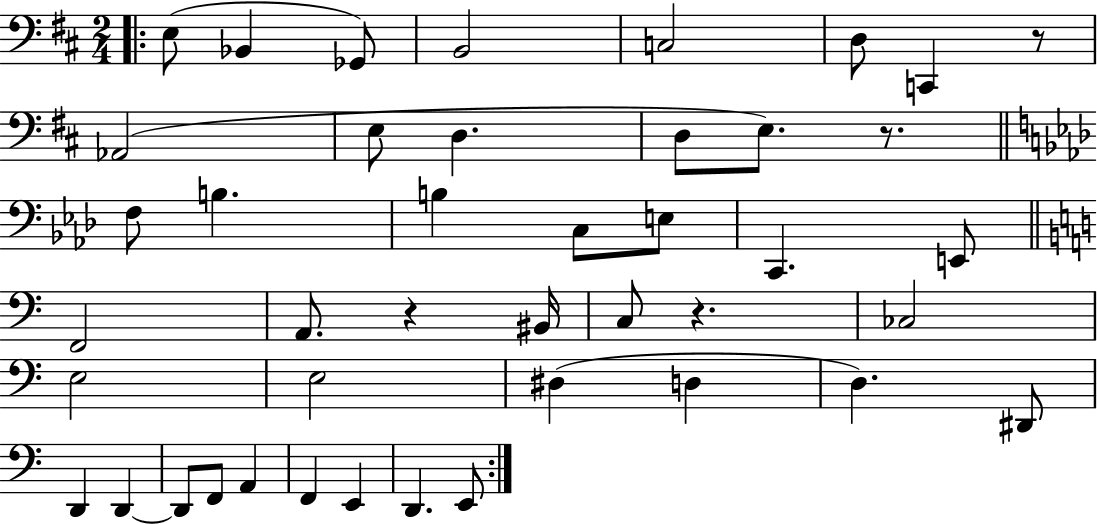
E3/e Bb2/q Gb2/e B2/h C3/h D3/e C2/q R/e Ab2/h E3/e D3/q. D3/e E3/e. R/e. F3/e B3/q. B3/q C3/e E3/e C2/q. E2/e F2/h A2/e. R/q B#2/s C3/e R/q. Cb3/h E3/h E3/h D#3/q D3/q D3/q. D#2/e D2/q D2/q D2/e F2/e A2/q F2/q E2/q D2/q. E2/e